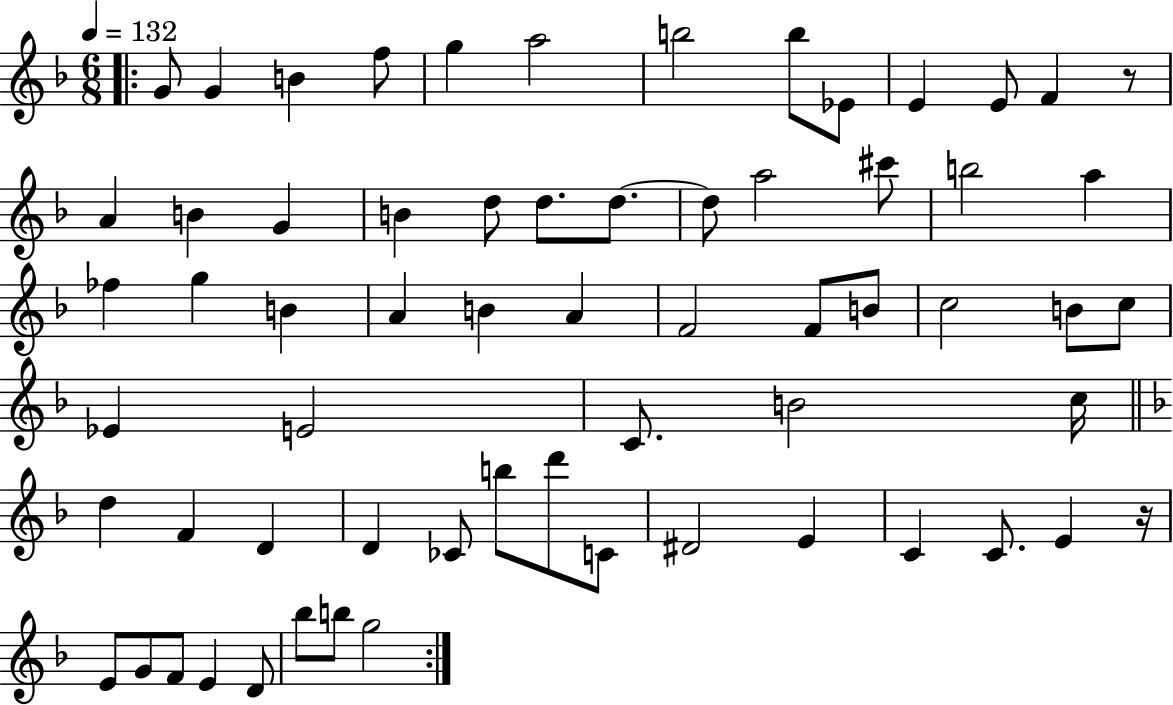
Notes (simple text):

G4/e G4/q B4/q F5/e G5/q A5/h B5/h B5/e Eb4/e E4/q E4/e F4/q R/e A4/q B4/q G4/q B4/q D5/e D5/e. D5/e. D5/e A5/h C#6/e B5/h A5/q Fb5/q G5/q B4/q A4/q B4/q A4/q F4/h F4/e B4/e C5/h B4/e C5/e Eb4/q E4/h C4/e. B4/h C5/s D5/q F4/q D4/q D4/q Cb4/e B5/e D6/e C4/e D#4/h E4/q C4/q C4/e. E4/q R/s E4/e G4/e F4/e E4/q D4/e Bb5/e B5/e G5/h